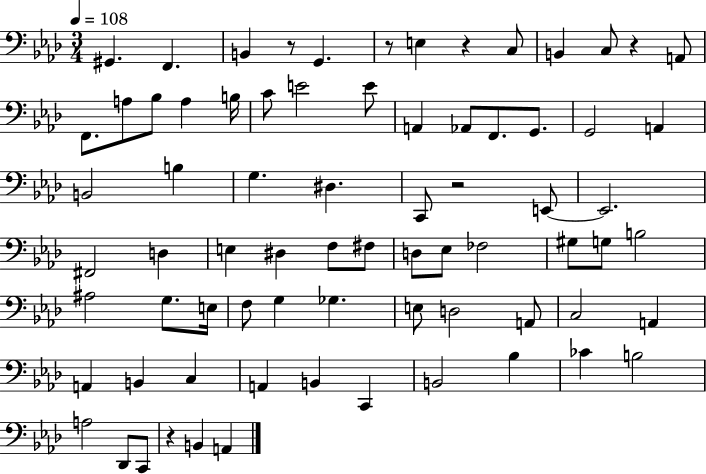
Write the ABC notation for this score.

X:1
T:
M:3/4
L:1/8
Q:1/4=108
K:Ab clef=bass
^G,,3 F,,3 | =B,,2 z G,,3 | z =E,2 z2 C, | =B,,2 C, z2 =A,, |
F,,3/2 =A, B, =A,2 =B,/2 | C =E4 =E | =A,,2 _A,, F,,3/2 G,,3/2 | G,,4 =A,,2 |
=B,,4 =B,2 | G,3 ^D,3 | C,, z4 =E,,- | =E,,6 |
^F,,4 =D,2 | =E,2 ^D,2 F, ^F, | =D, E, _F,4 | ^G, =G, =B,4 |
^A,4 G,3/2 =E,/2 | F, G,2 _G,3 | =E, =D,4 =A,, | C,4 =A,,2 |
=A,,2 =B,,2 C,2 | =A,,2 =B,,2 C,,2 | =B,,4 _B,2 | _C2 =B,4 |
=A,4 D,, C,, | z2 =B,,2 =A,,2 |]